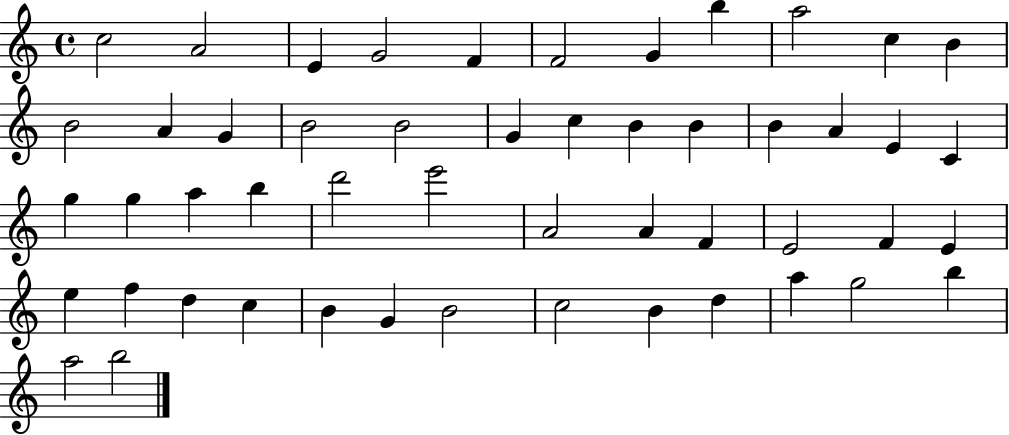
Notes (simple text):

C5/h A4/h E4/q G4/h F4/q F4/h G4/q B5/q A5/h C5/q B4/q B4/h A4/q G4/q B4/h B4/h G4/q C5/q B4/q B4/q B4/q A4/q E4/q C4/q G5/q G5/q A5/q B5/q D6/h E6/h A4/h A4/q F4/q E4/h F4/q E4/q E5/q F5/q D5/q C5/q B4/q G4/q B4/h C5/h B4/q D5/q A5/q G5/h B5/q A5/h B5/h